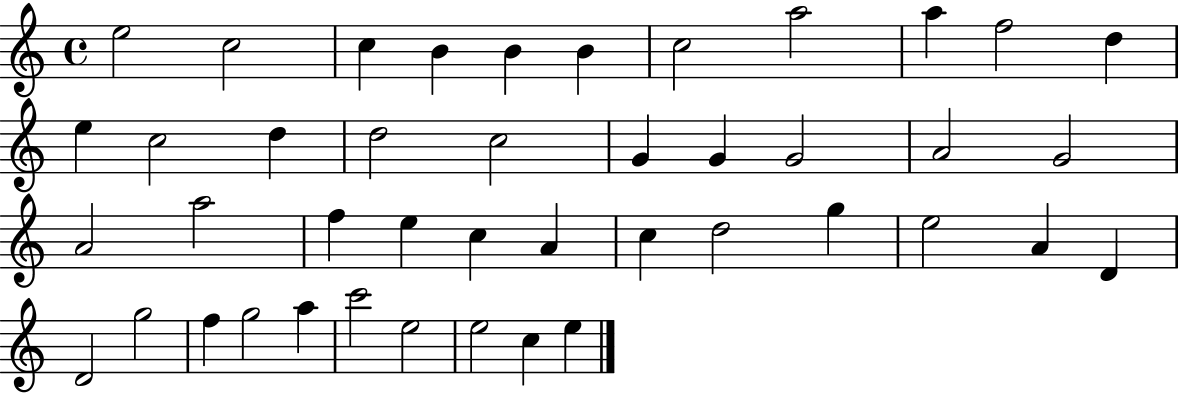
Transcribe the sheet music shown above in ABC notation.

X:1
T:
M:C
L:1/8
K:C
e4 c4 | c2 B2 B2 B2 | c4 a4 | a2 f4 d2 |
e2 c4 d2 | d4 c4 | G2 G2 G4 | A4 G4 |
A4 a4 | f2 e2 c2 A2 | c2 d4 g2 | e4 A2 D2 |
D4 g4 | f2 g4 a2 | c'4 e4 | e4 c2 e2 |]